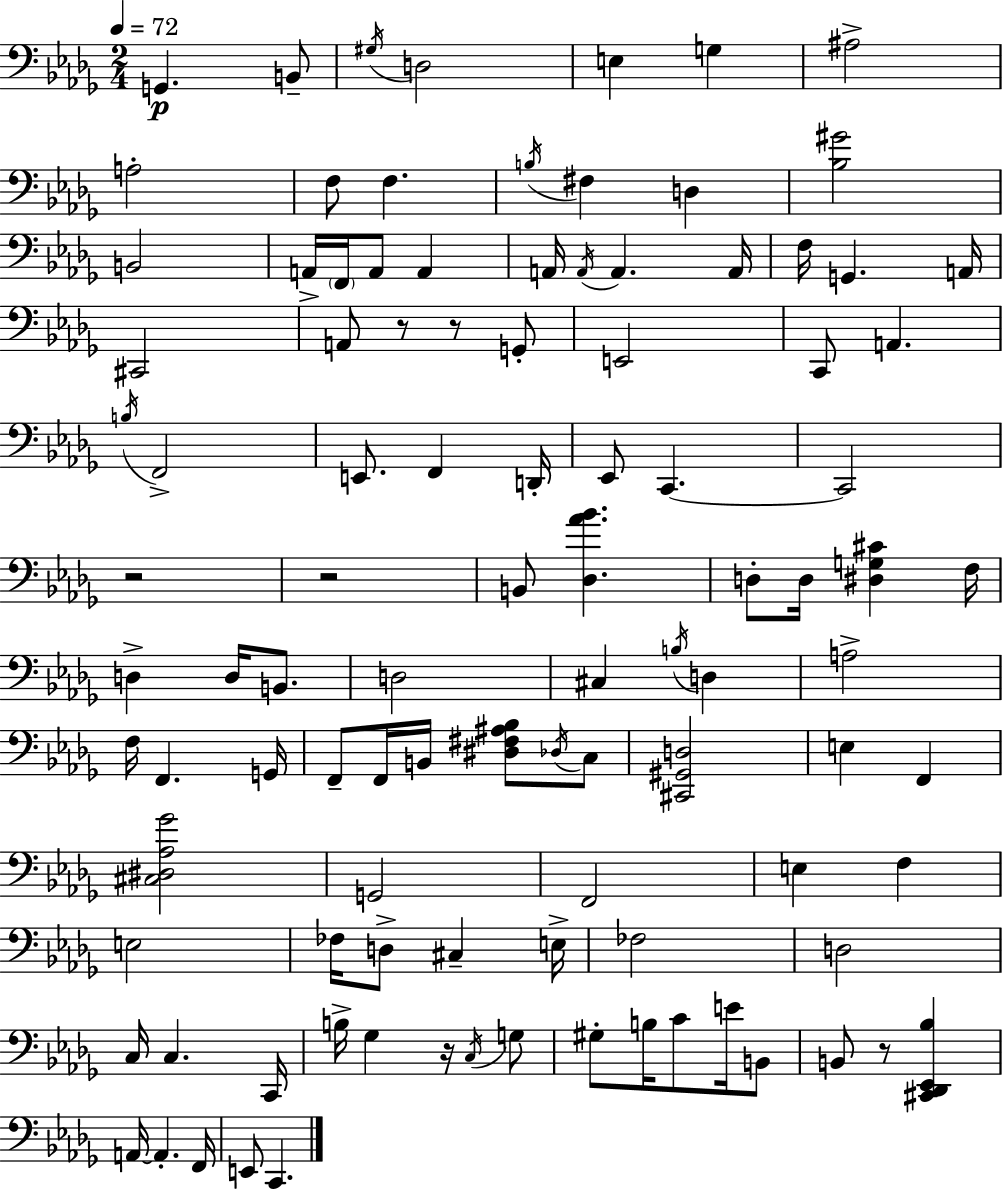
{
  \clef bass
  \numericTimeSignature
  \time 2/4
  \key bes \minor
  \tempo 4 = 72
  g,4.\p b,8-- | \acciaccatura { gis16 } d2 | e4 g4 | ais2-> | \break a2-. | f8 f4. | \acciaccatura { b16 } fis4 d4 | <bes gis'>2 | \break b,2 | a,16-> \parenthesize f,16 a,8 a,4 | a,16 \acciaccatura { a,16 } a,4. a,16 | f16 g,4. a,16 | \break cis,2 | a,8 r8 r8 g,8-. | e,2 | c,8 a,4. | \break \acciaccatura { b16 } f,2-> | e,8. f,4 d,16-. | ees,8 c,4.~ | c,2 | \break r2 | r2 | b,8 <des aes' bes'>4. | d8-. d16 <dis g cis'>4 f16 | \break d4-> d16 b,8. | d2 | cis4 \acciaccatura { b16 } d4 | a2-> | \break f16 f,4. g,16 | f,8-- f,16 b,16 <dis fis ais bes>8 \acciaccatura { des16 } c8 | <cis, gis, d>2 | e4 f,4 | \break <cis dis aes ges'>2 | g,2 | f,2 | e4 f4 | \break e2 | fes16 d8-> cis4-- e16-> | fes2 | d2 | \break c16 c4. c,16 | b16-> ges4 r16 \acciaccatura { c16 } g8 | gis8-. b16 c'8 e'16 b,8 | b,8 r8 <cis, des, ees, bes>4 | \break a,16~ a,4.-. f,16 | e,8 c,4. | \bar "|."
}